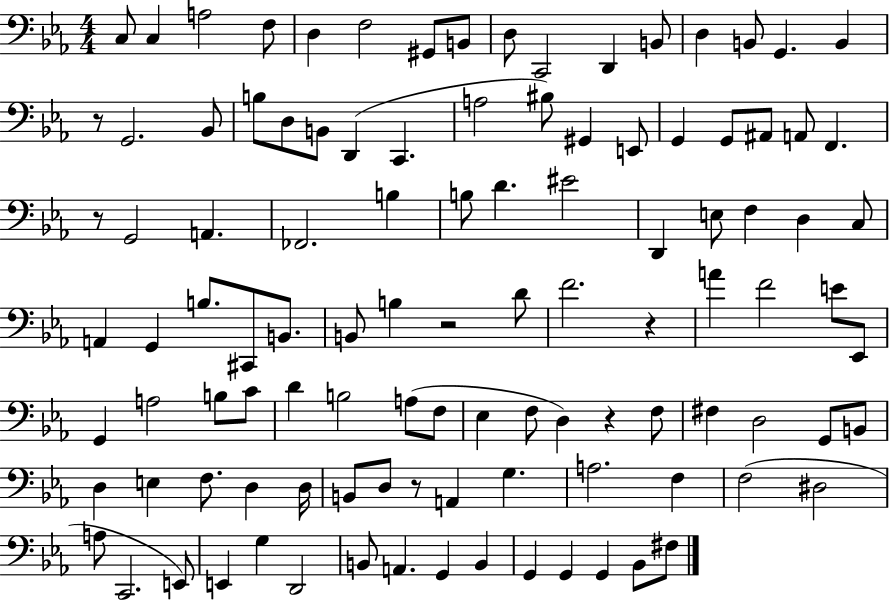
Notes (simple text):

C3/e C3/q A3/h F3/e D3/q F3/h G#2/e B2/e D3/e C2/h D2/q B2/e D3/q B2/e G2/q. B2/q R/e G2/h. Bb2/e B3/e D3/e B2/e D2/q C2/q. A3/h B#3/e G#2/q E2/e G2/q G2/e A#2/e A2/e F2/q. R/e G2/h A2/q. Fb2/h. B3/q B3/e D4/q. E#4/h D2/q E3/e F3/q D3/q C3/e A2/q G2/q B3/e. C#2/e B2/e. B2/e B3/q R/h D4/e F4/h. R/q A4/q F4/h E4/e Eb2/e G2/q A3/h B3/e C4/e D4/q B3/h A3/e F3/e Eb3/q F3/e D3/q R/q F3/e F#3/q D3/h G2/e B2/e D3/q E3/q F3/e. D3/q D3/s B2/e D3/e R/e A2/q G3/q. A3/h. F3/q F3/h D#3/h A3/e C2/h. E2/e E2/q G3/q D2/h B2/e A2/q. G2/q B2/q G2/q G2/q G2/q Bb2/e F#3/e